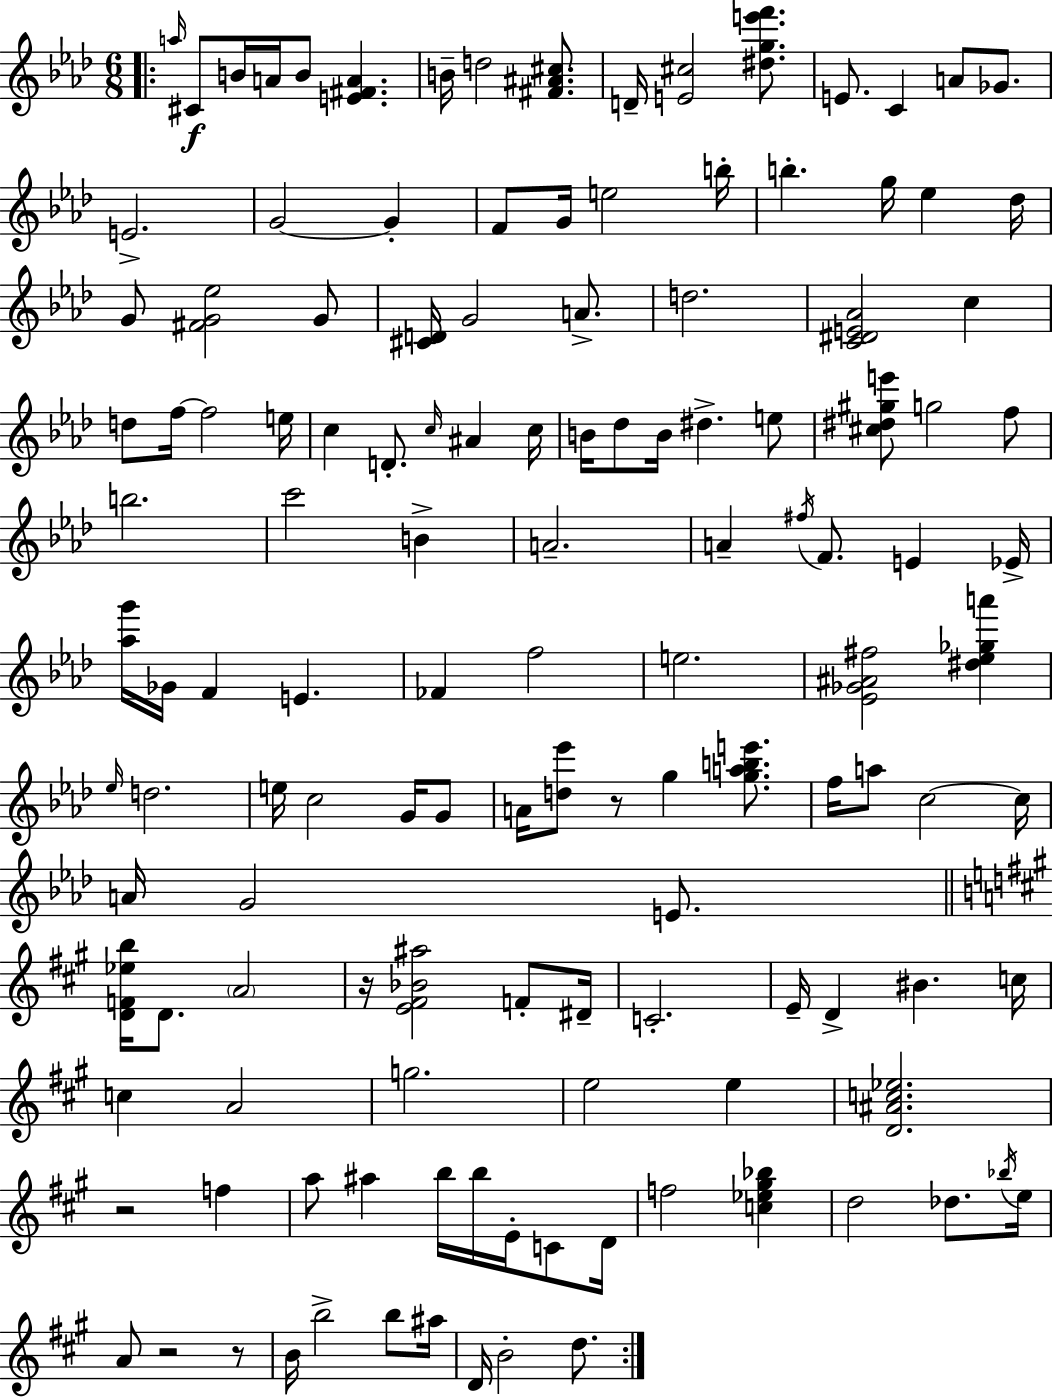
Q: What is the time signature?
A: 6/8